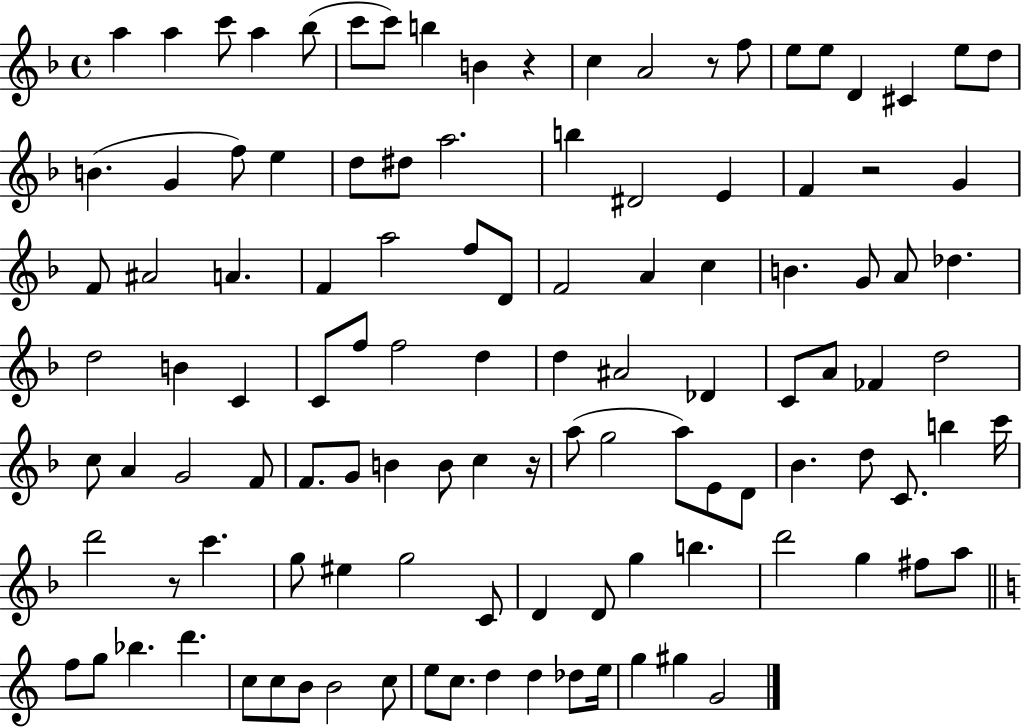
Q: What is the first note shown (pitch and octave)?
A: A5